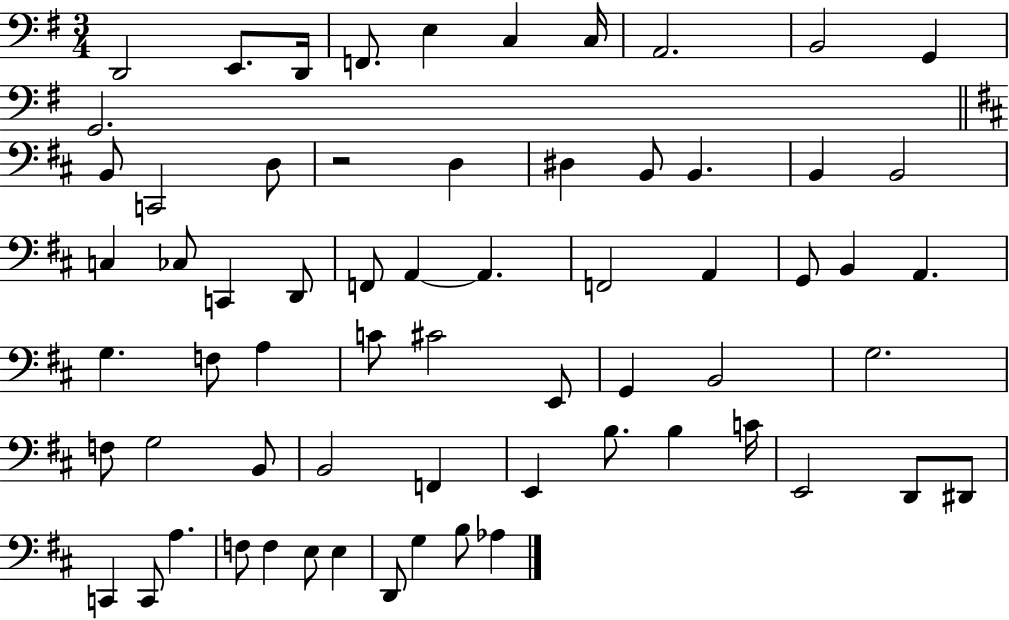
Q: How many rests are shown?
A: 1